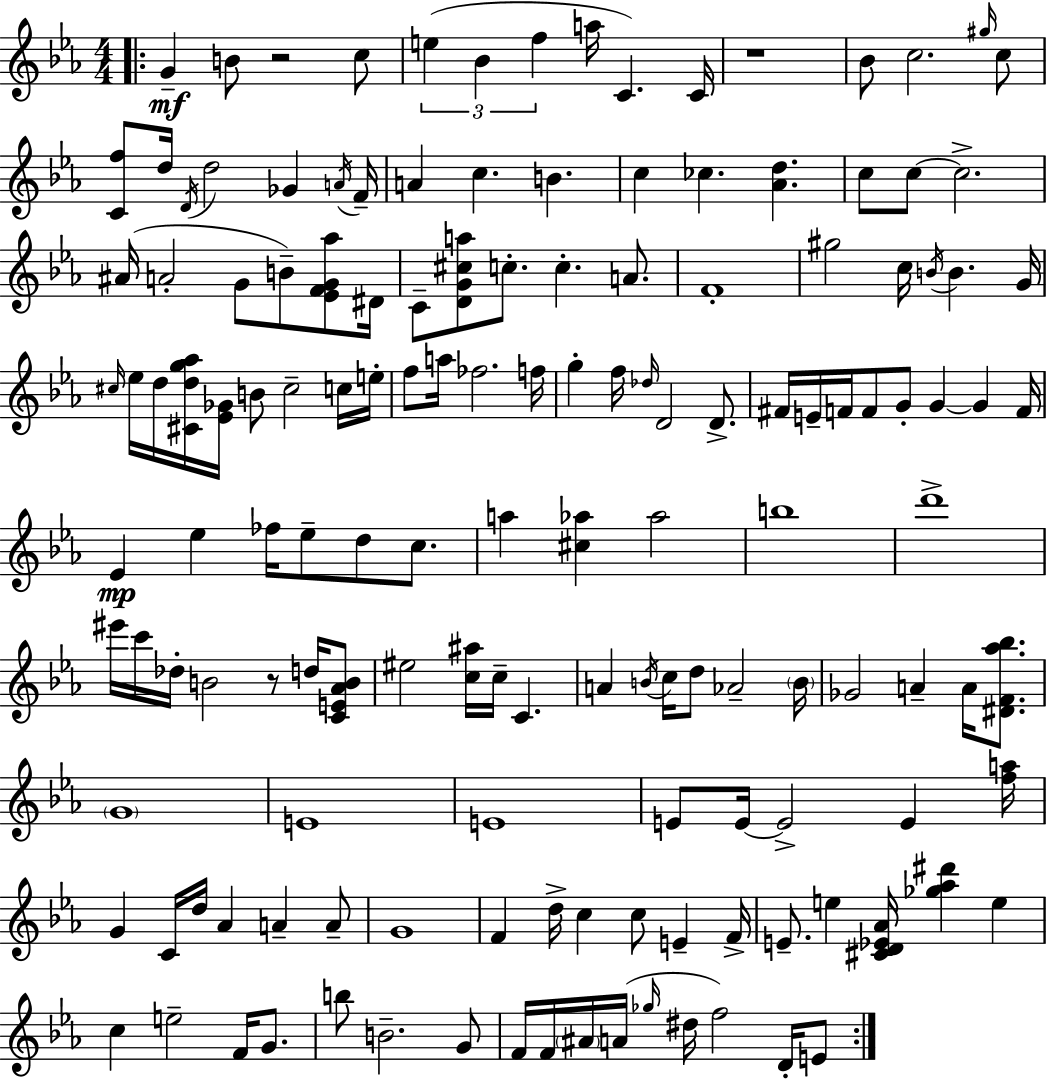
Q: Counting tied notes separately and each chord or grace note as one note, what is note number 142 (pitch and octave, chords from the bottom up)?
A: D#5